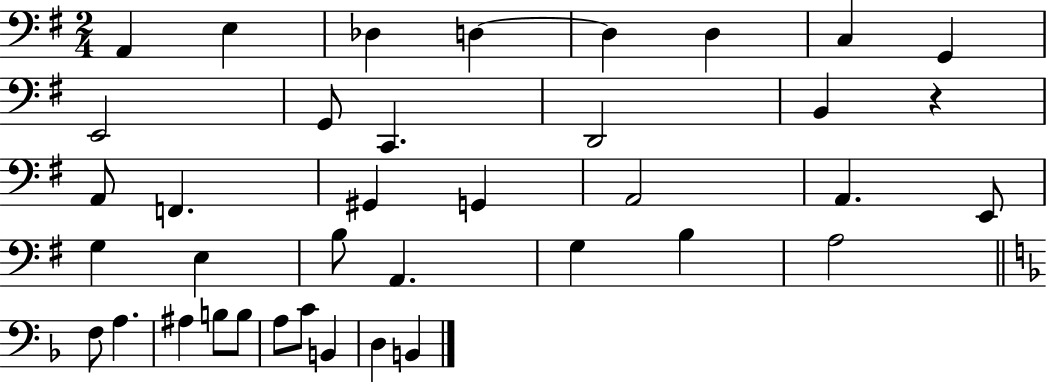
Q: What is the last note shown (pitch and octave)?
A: B2